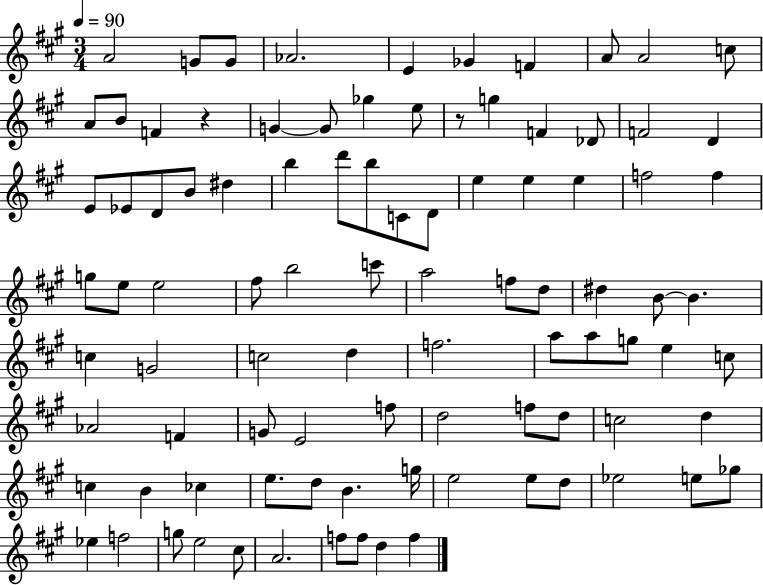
{
  \clef treble
  \numericTimeSignature
  \time 3/4
  \key a \major
  \tempo 4 = 90
  a'2 g'8 g'8 | aes'2. | e'4 ges'4 f'4 | a'8 a'2 c''8 | \break a'8 b'8 f'4 r4 | g'4~ g'8 ges''4 e''8 | r8 g''4 f'4 des'8 | f'2 d'4 | \break e'8 ees'8 d'8 b'8 dis''4 | b''4 d'''8 b''8 c'8 d'8 | e''4 e''4 e''4 | f''2 f''4 | \break g''8 e''8 e''2 | fis''8 b''2 c'''8 | a''2 f''8 d''8 | dis''4 b'8~ b'4. | \break c''4 g'2 | c''2 d''4 | f''2. | a''8 a''8 g''8 e''4 c''8 | \break aes'2 f'4 | g'8 e'2 f''8 | d''2 f''8 d''8 | c''2 d''4 | \break c''4 b'4 ces''4 | e''8. d''8 b'4. g''16 | e''2 e''8 d''8 | ees''2 e''8 ges''8 | \break ees''4 f''2 | g''8 e''2 cis''8 | a'2. | f''8 f''8 d''4 f''4 | \break \bar "|."
}